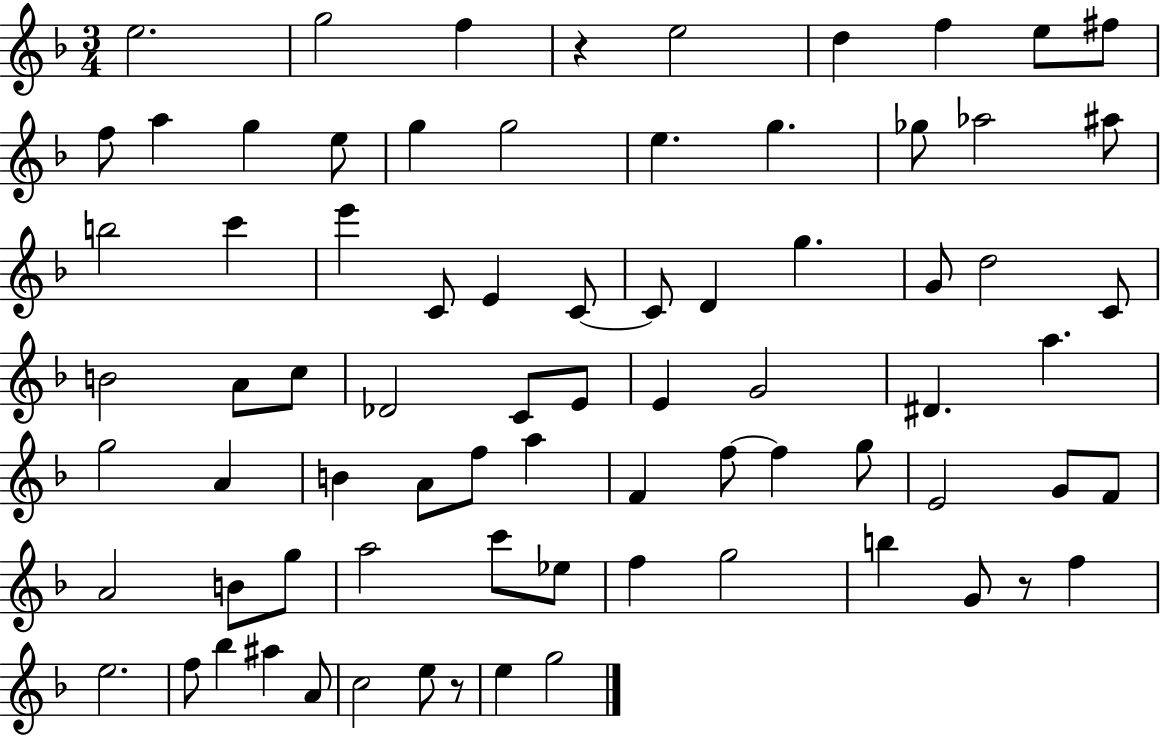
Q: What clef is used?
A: treble